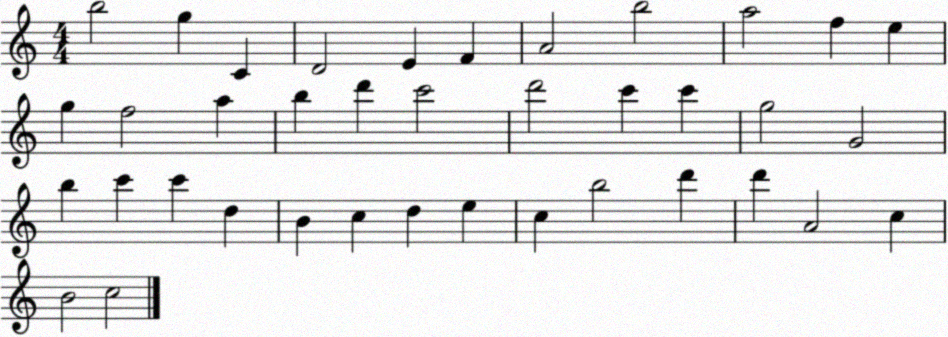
X:1
T:
M:4/4
L:1/8
K:C
b4 g2 C2 | D4 E2 F2 | A4 b4 | a4 f2 e2 |
g2 f4 a2 | b2 d'2 c'4 | d'4 c'2 c'2 | g4 G4 |
b2 c'2 c'2 d2 | B2 c2 d2 e2 | c2 b4 d'2 | d'2 A4 c2 |
B4 c4 |]